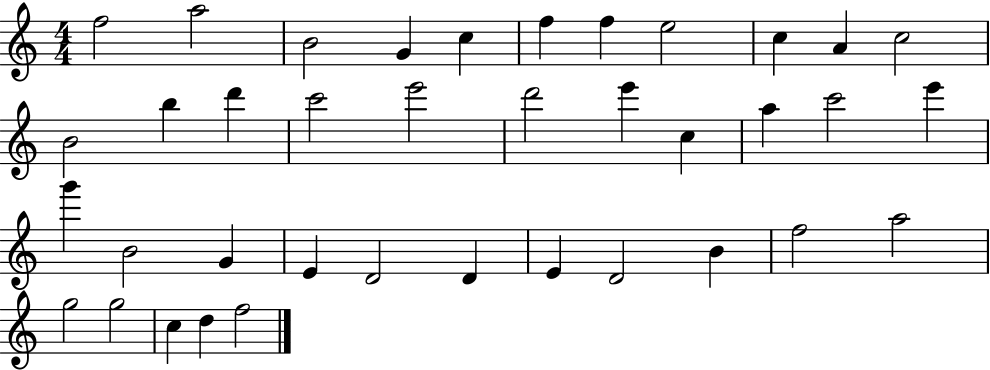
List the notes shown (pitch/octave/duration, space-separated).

F5/h A5/h B4/h G4/q C5/q F5/q F5/q E5/h C5/q A4/q C5/h B4/h B5/q D6/q C6/h E6/h D6/h E6/q C5/q A5/q C6/h E6/q G6/q B4/h G4/q E4/q D4/h D4/q E4/q D4/h B4/q F5/h A5/h G5/h G5/h C5/q D5/q F5/h